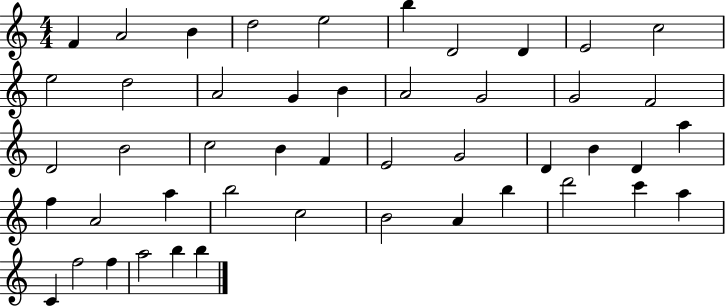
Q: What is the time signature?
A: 4/4